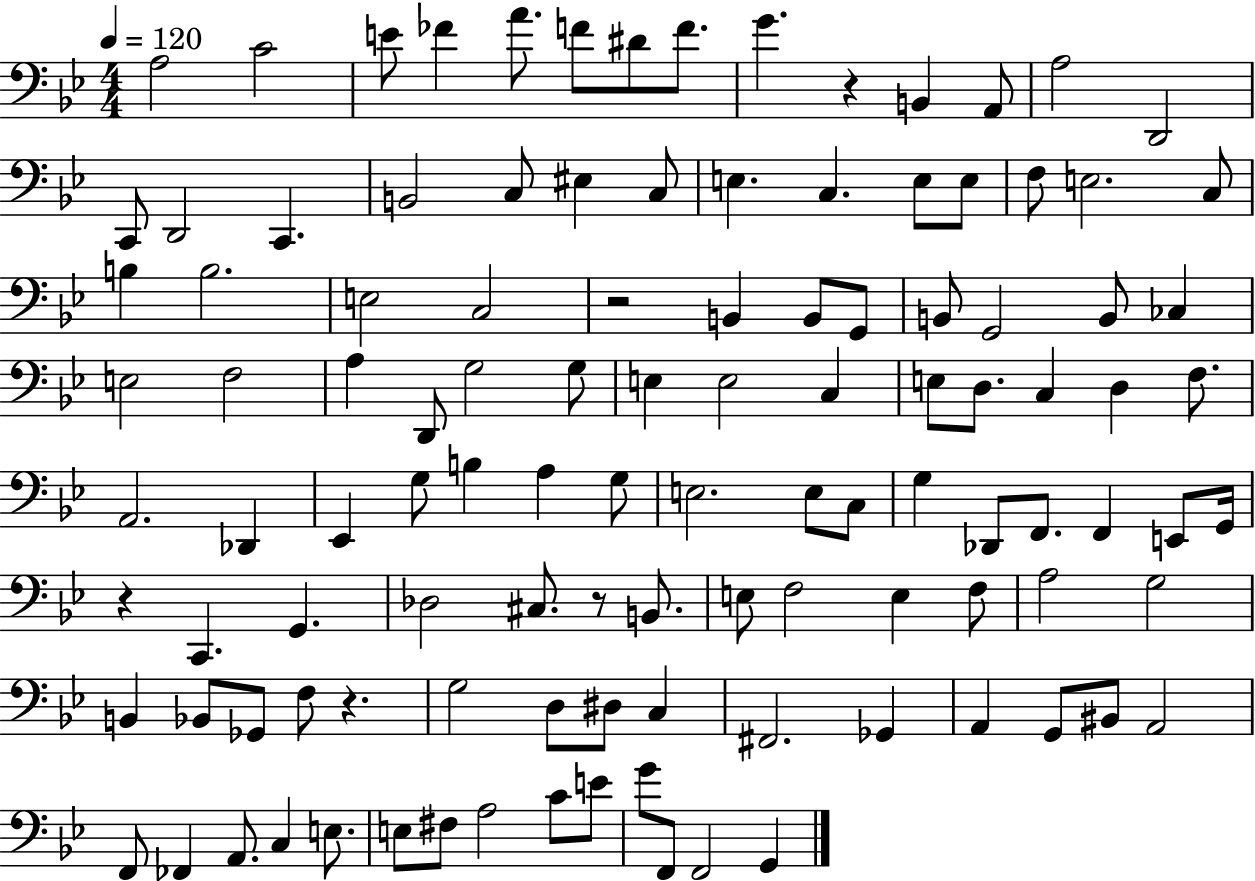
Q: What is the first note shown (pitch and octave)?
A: A3